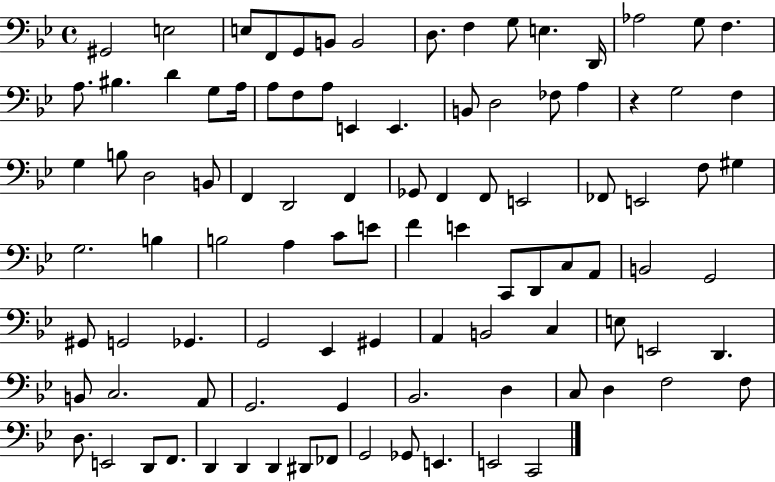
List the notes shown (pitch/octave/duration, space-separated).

G#2/h E3/h E3/e F2/e G2/e B2/e B2/h D3/e. F3/q G3/e E3/q. D2/s Ab3/h G3/e F3/q. A3/e. B#3/q. D4/q G3/e A3/s A3/e F3/e A3/e E2/q E2/q. B2/e D3/h Fb3/e A3/q R/q G3/h F3/q G3/q B3/e D3/h B2/e F2/q D2/h F2/q Gb2/e F2/q F2/e E2/h Fb2/e E2/h F3/e G#3/q G3/h. B3/q B3/h A3/q C4/e E4/e F4/q E4/q C2/e D2/e C3/e A2/e B2/h G2/h G#2/e G2/h Gb2/q. G2/h Eb2/q G#2/q A2/q B2/h C3/q E3/e E2/h D2/q. B2/e C3/h. A2/e G2/h. G2/q Bb2/h. D3/q C3/e D3/q F3/h F3/e D3/e. E2/h D2/e F2/e. D2/q D2/q D2/q D#2/e Fb2/e G2/h Gb2/e E2/q. E2/h C2/h